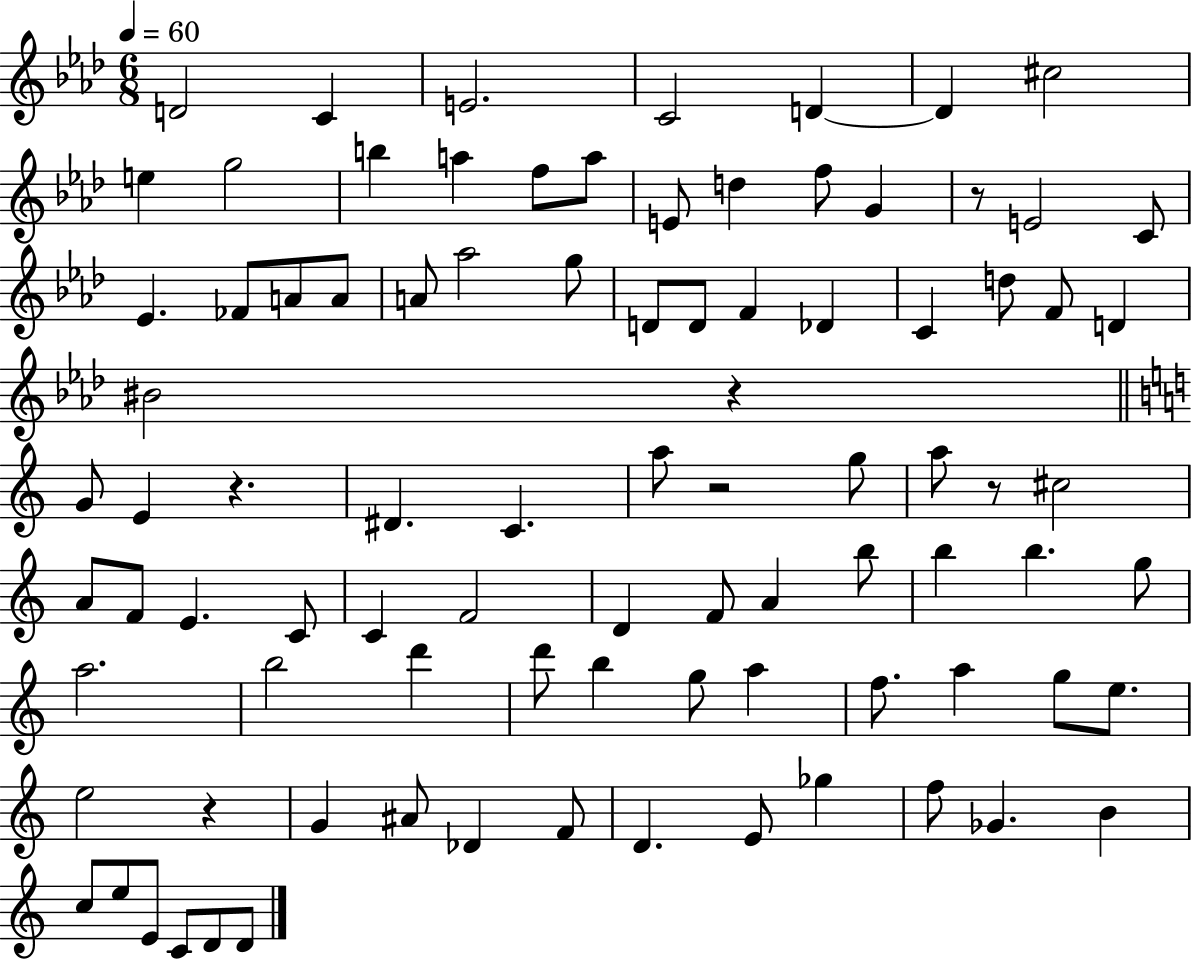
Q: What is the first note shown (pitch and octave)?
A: D4